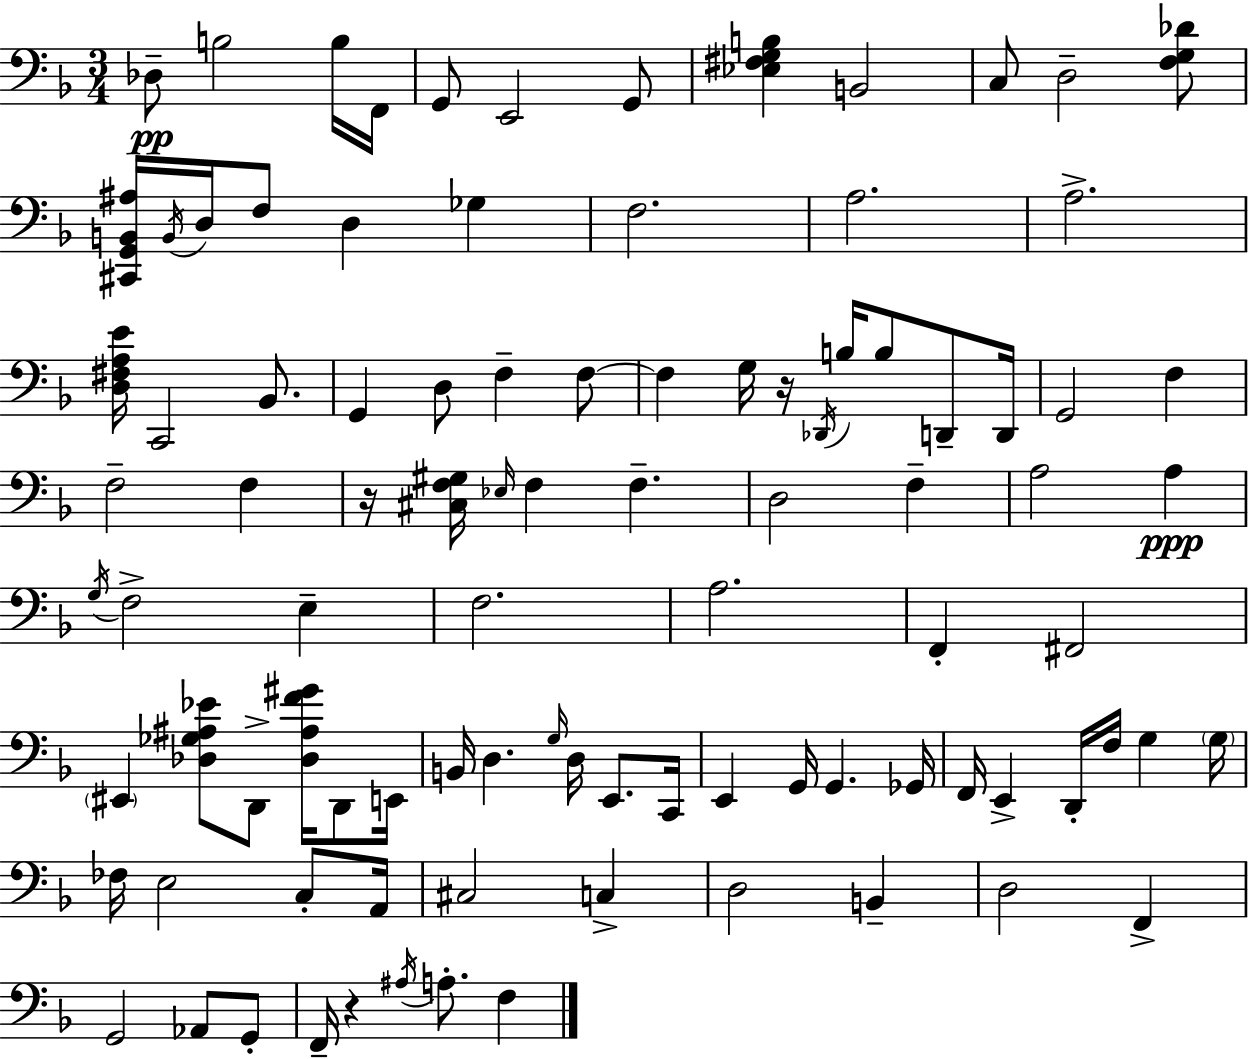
{
  \clef bass
  \numericTimeSignature
  \time 3/4
  \key d \minor
  des8--\pp b2 b16 f,16 | g,8 e,2 g,8 | <ees fis g b>4 b,2 | c8 d2-- <f g des'>8 | \break <cis, g, b, ais>16 \acciaccatura { b,16 } d16 f8 d4 ges4 | f2. | a2. | a2.-> | \break <d fis a e'>16 c,2 bes,8. | g,4 d8 f4-- f8~ | f4 g16 r16 \acciaccatura { des,16 } b16 b8 d,8-- d,16 | g,2 f4 | \break f2-- f4 | r16 <cis f gis>16 \grace { ees16 } f4 f4.-- | d2 f4-- | a2 a4\ppp | \break \acciaccatura { g16 } f2-> e4-- | f2. | a2. | f,4-. fis,2 | \break \parenthesize eis,4 <des ges ais ees'>8 d,8-> <des ais f' gis'>16 d,8 e,16 | b,16 d4. \grace { g16 } d16 e,8. c,16 | e,4 g,16 g,4. ges,16 | f,16 e,4-> d,16-. f16 g4 \parenthesize g16 | \break fes16 e2 c8-. a,16 | cis2 c4-> | d2 b,4-- | d2 f,4-> | \break g,2 aes,8 g,8-. | f,16-- r4 \acciaccatura { ais16 } a8.-. f4 | \bar "|."
}